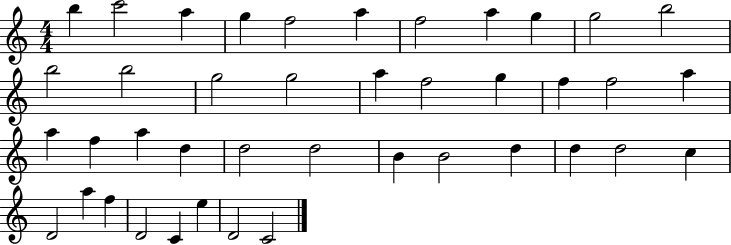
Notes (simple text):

B5/q C6/h A5/q G5/q F5/h A5/q F5/h A5/q G5/q G5/h B5/h B5/h B5/h G5/h G5/h A5/q F5/h G5/q F5/q F5/h A5/q A5/q F5/q A5/q D5/q D5/h D5/h B4/q B4/h D5/q D5/q D5/h C5/q D4/h A5/q F5/q D4/h C4/q E5/q D4/h C4/h